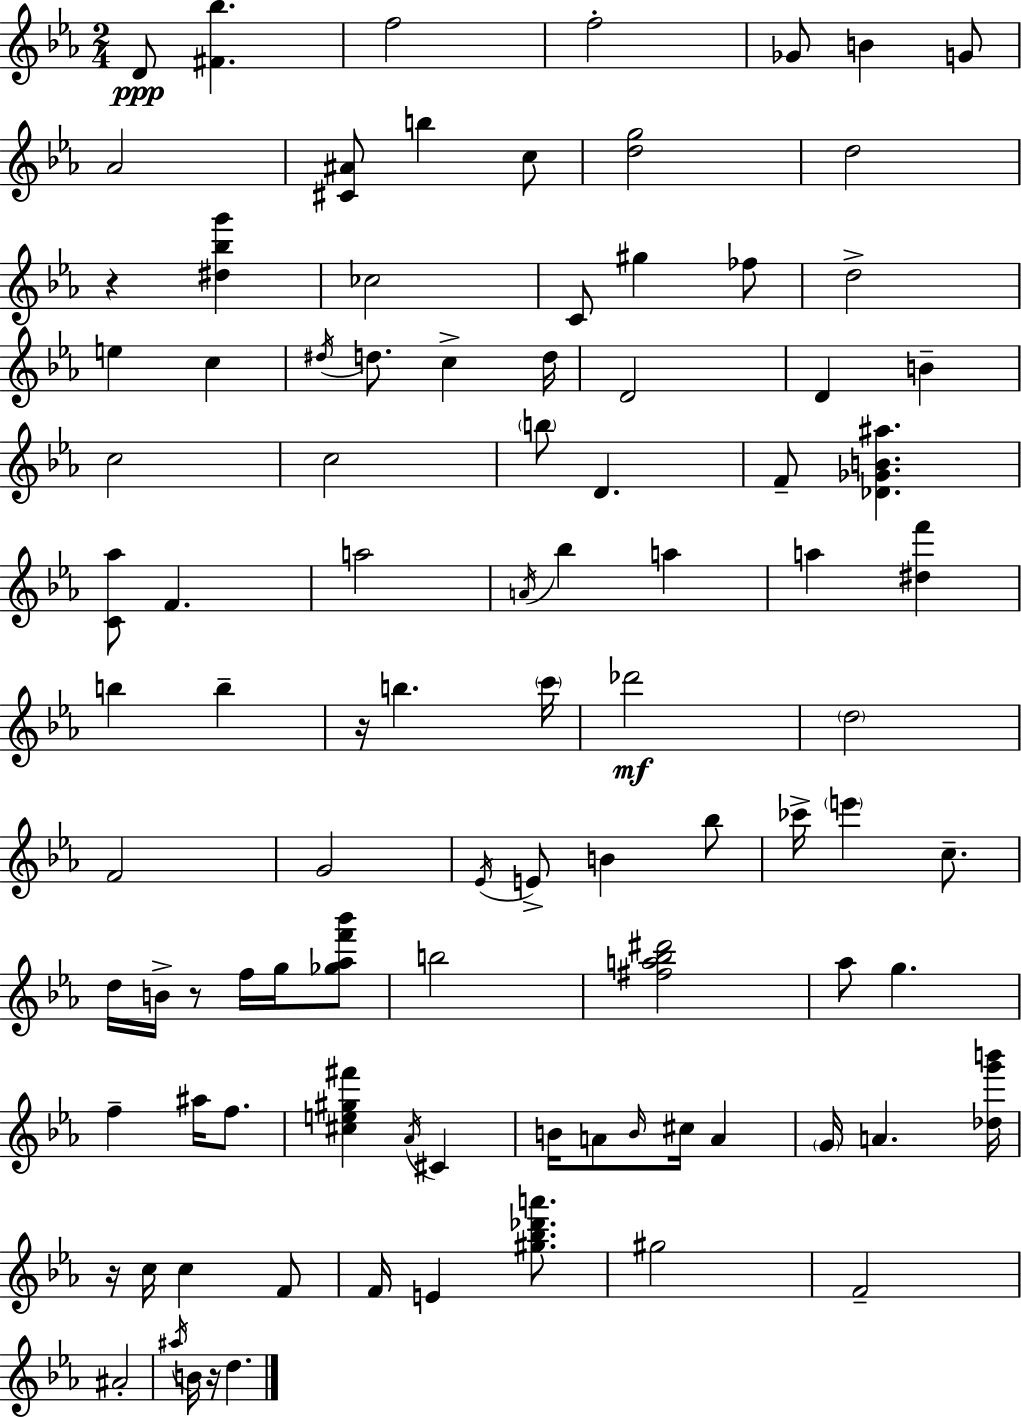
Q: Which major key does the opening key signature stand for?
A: Eb major